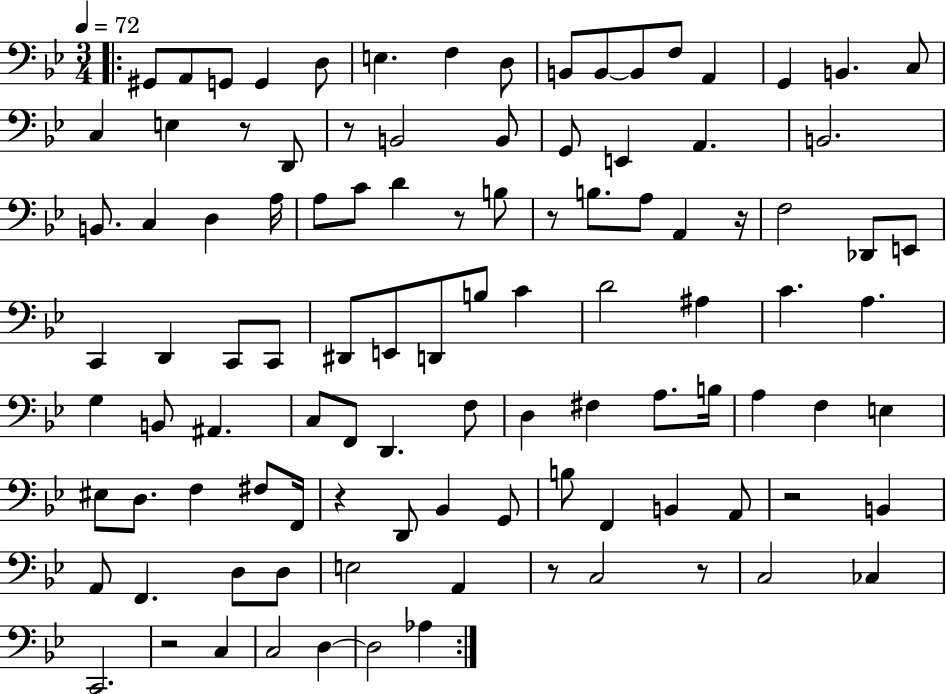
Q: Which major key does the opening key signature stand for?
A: Bb major